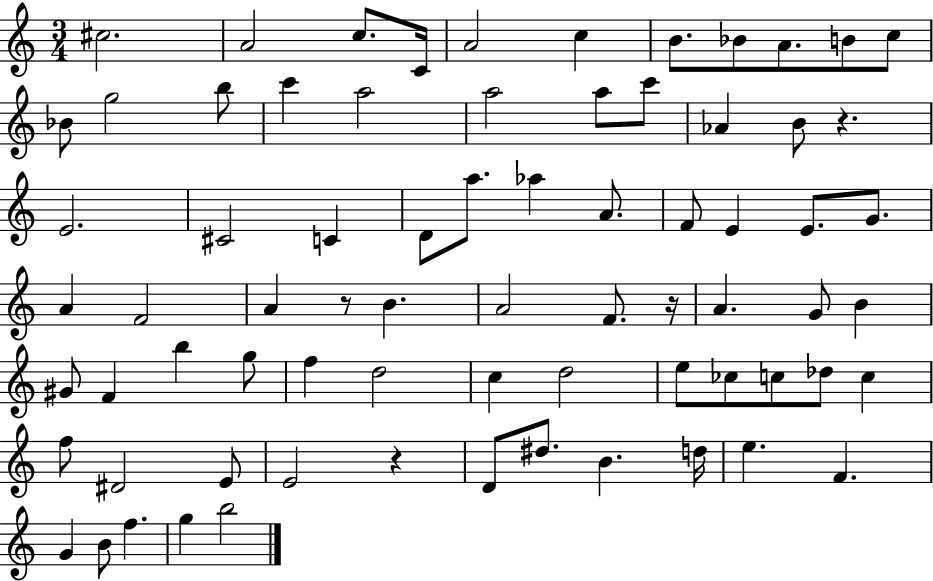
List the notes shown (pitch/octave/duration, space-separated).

C#5/h. A4/h C5/e. C4/s A4/h C5/q B4/e. Bb4/e A4/e. B4/e C5/e Bb4/e G5/h B5/e C6/q A5/h A5/h A5/e C6/e Ab4/q B4/e R/q. E4/h. C#4/h C4/q D4/e A5/e. Ab5/q A4/e. F4/e E4/q E4/e. G4/e. A4/q F4/h A4/q R/e B4/q. A4/h F4/e. R/s A4/q. G4/e B4/q G#4/e F4/q B5/q G5/e F5/q D5/h C5/q D5/h E5/e Cb5/e C5/e Db5/e C5/q F5/e D#4/h E4/e E4/h R/q D4/e D#5/e. B4/q. D5/s E5/q. F4/q. G4/q B4/e F5/q. G5/q B5/h